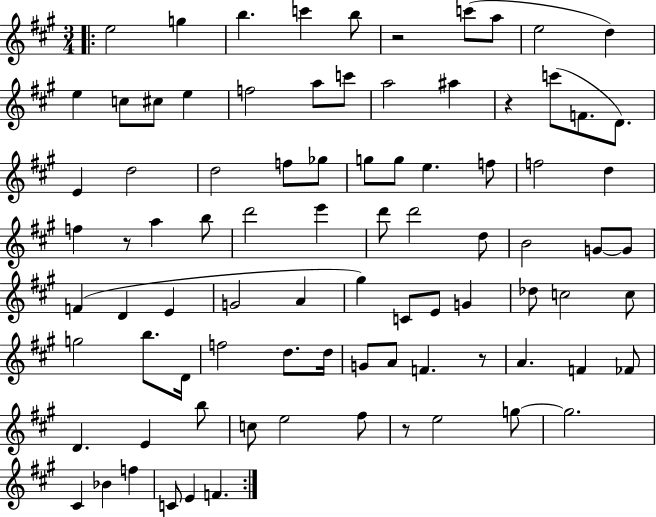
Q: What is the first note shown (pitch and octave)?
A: E5